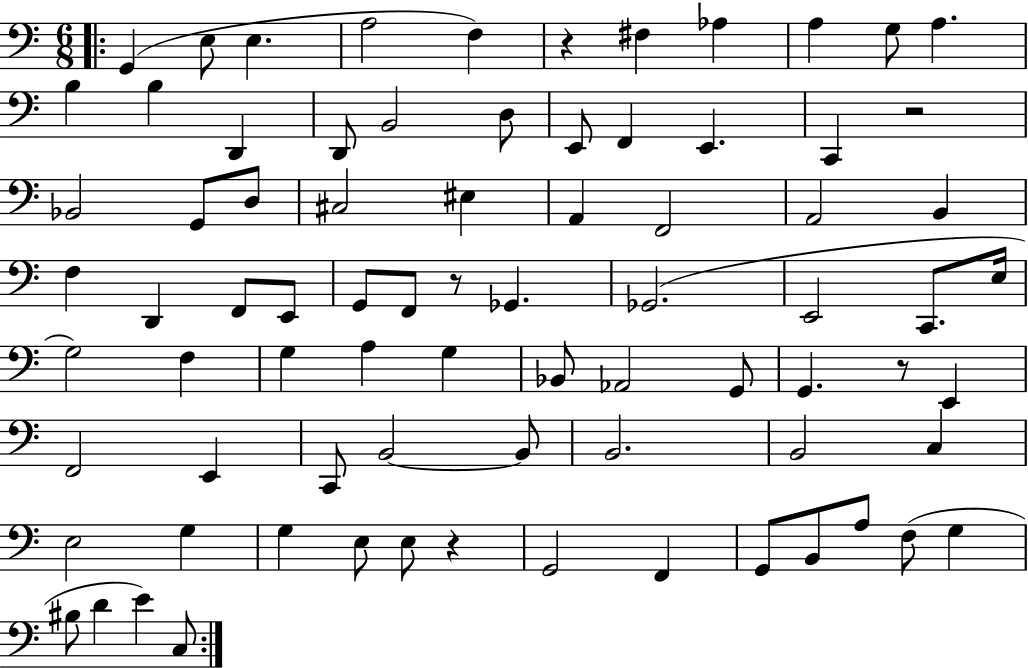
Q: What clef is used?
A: bass